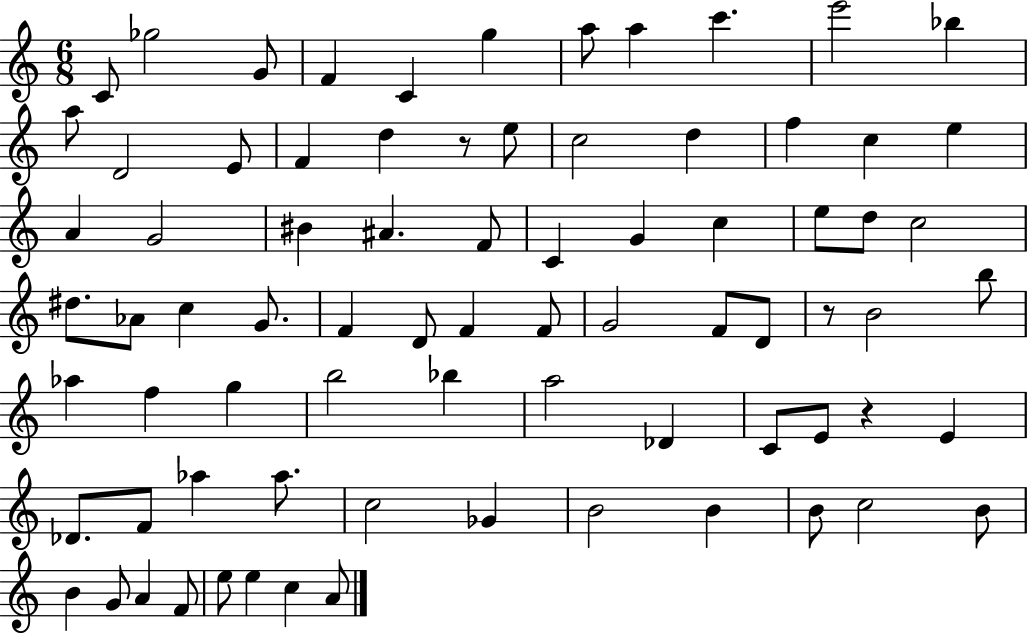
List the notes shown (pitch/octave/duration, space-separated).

C4/e Gb5/h G4/e F4/q C4/q G5/q A5/e A5/q C6/q. E6/h Bb5/q A5/e D4/h E4/e F4/q D5/q R/e E5/e C5/h D5/q F5/q C5/q E5/q A4/q G4/h B#4/q A#4/q. F4/e C4/q G4/q C5/q E5/e D5/e C5/h D#5/e. Ab4/e C5/q G4/e. F4/q D4/e F4/q F4/e G4/h F4/e D4/e R/e B4/h B5/e Ab5/q F5/q G5/q B5/h Bb5/q A5/h Db4/q C4/e E4/e R/q E4/q Db4/e. F4/e Ab5/q Ab5/e. C5/h Gb4/q B4/h B4/q B4/e C5/h B4/e B4/q G4/e A4/q F4/e E5/e E5/q C5/q A4/e